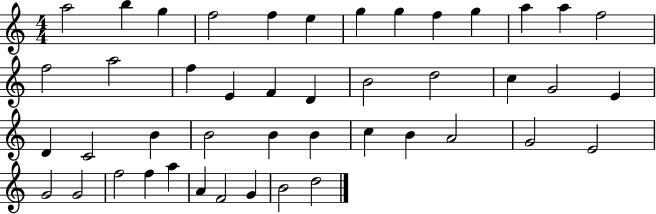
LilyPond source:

{
  \clef treble
  \numericTimeSignature
  \time 4/4
  \key c \major
  a''2 b''4 g''4 | f''2 f''4 e''4 | g''4 g''4 f''4 g''4 | a''4 a''4 f''2 | \break f''2 a''2 | f''4 e'4 f'4 d'4 | b'2 d''2 | c''4 g'2 e'4 | \break d'4 c'2 b'4 | b'2 b'4 b'4 | c''4 b'4 a'2 | g'2 e'2 | \break g'2 g'2 | f''2 f''4 a''4 | a'4 f'2 g'4 | b'2 d''2 | \break \bar "|."
}